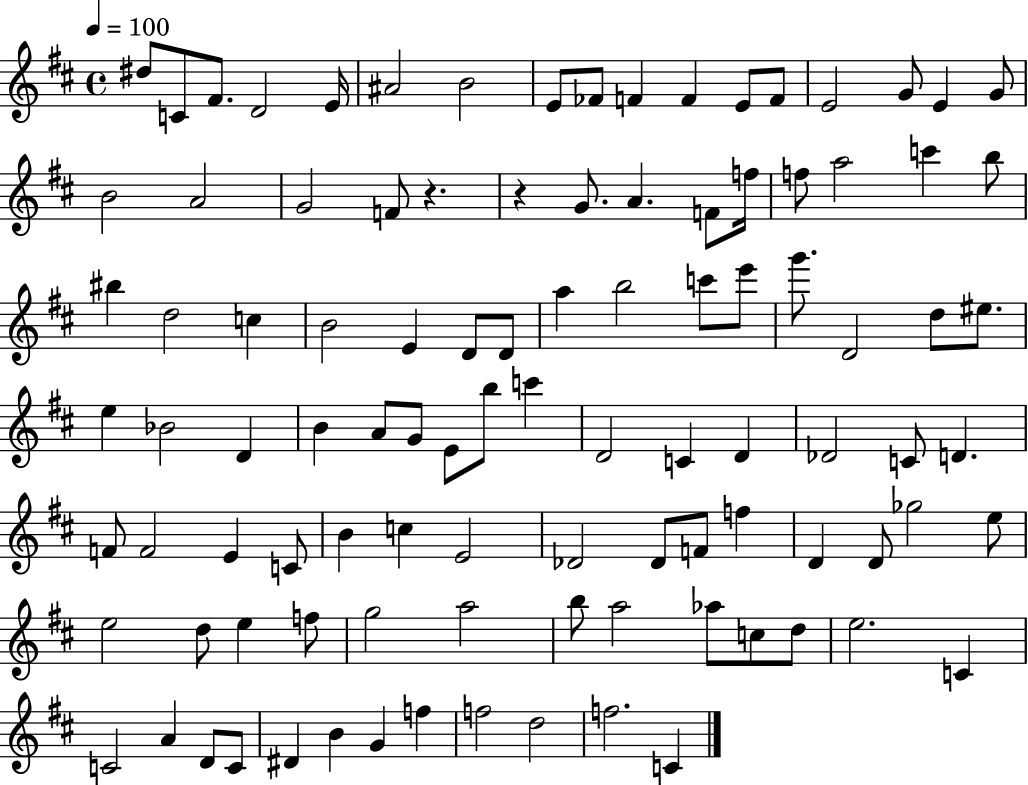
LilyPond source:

{
  \clef treble
  \time 4/4
  \defaultTimeSignature
  \key d \major
  \tempo 4 = 100
  dis''8 c'8 fis'8. d'2 e'16 | ais'2 b'2 | e'8 fes'8 f'4 f'4 e'8 f'8 | e'2 g'8 e'4 g'8 | \break b'2 a'2 | g'2 f'8 r4. | r4 g'8. a'4. f'8 f''16 | f''8 a''2 c'''4 b''8 | \break bis''4 d''2 c''4 | b'2 e'4 d'8 d'8 | a''4 b''2 c'''8 e'''8 | g'''8. d'2 d''8 eis''8. | \break e''4 bes'2 d'4 | b'4 a'8 g'8 e'8 b''8 c'''4 | d'2 c'4 d'4 | des'2 c'8 d'4. | \break f'8 f'2 e'4 c'8 | b'4 c''4 e'2 | des'2 des'8 f'8 f''4 | d'4 d'8 ges''2 e''8 | \break e''2 d''8 e''4 f''8 | g''2 a''2 | b''8 a''2 aes''8 c''8 d''8 | e''2. c'4 | \break c'2 a'4 d'8 c'8 | dis'4 b'4 g'4 f''4 | f''2 d''2 | f''2. c'4 | \break \bar "|."
}